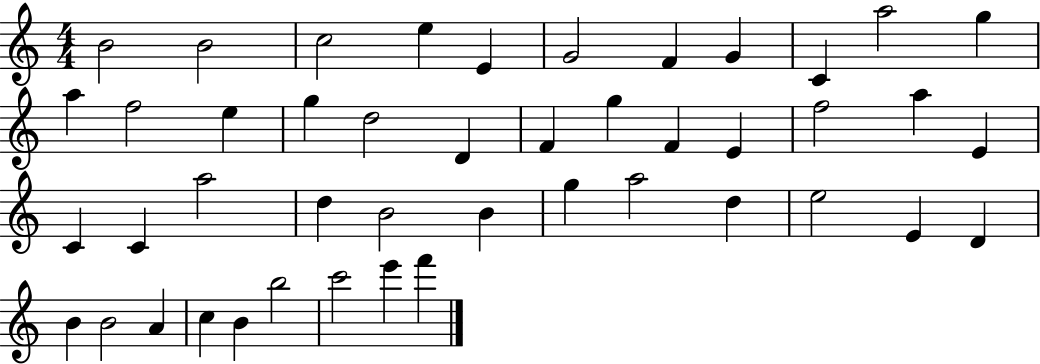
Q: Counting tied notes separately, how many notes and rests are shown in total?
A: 45